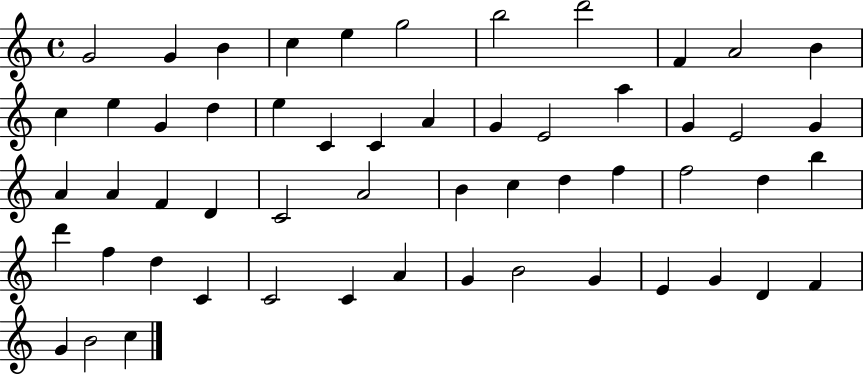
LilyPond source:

{
  \clef treble
  \time 4/4
  \defaultTimeSignature
  \key c \major
  g'2 g'4 b'4 | c''4 e''4 g''2 | b''2 d'''2 | f'4 a'2 b'4 | \break c''4 e''4 g'4 d''4 | e''4 c'4 c'4 a'4 | g'4 e'2 a''4 | g'4 e'2 g'4 | \break a'4 a'4 f'4 d'4 | c'2 a'2 | b'4 c''4 d''4 f''4 | f''2 d''4 b''4 | \break d'''4 f''4 d''4 c'4 | c'2 c'4 a'4 | g'4 b'2 g'4 | e'4 g'4 d'4 f'4 | \break g'4 b'2 c''4 | \bar "|."
}